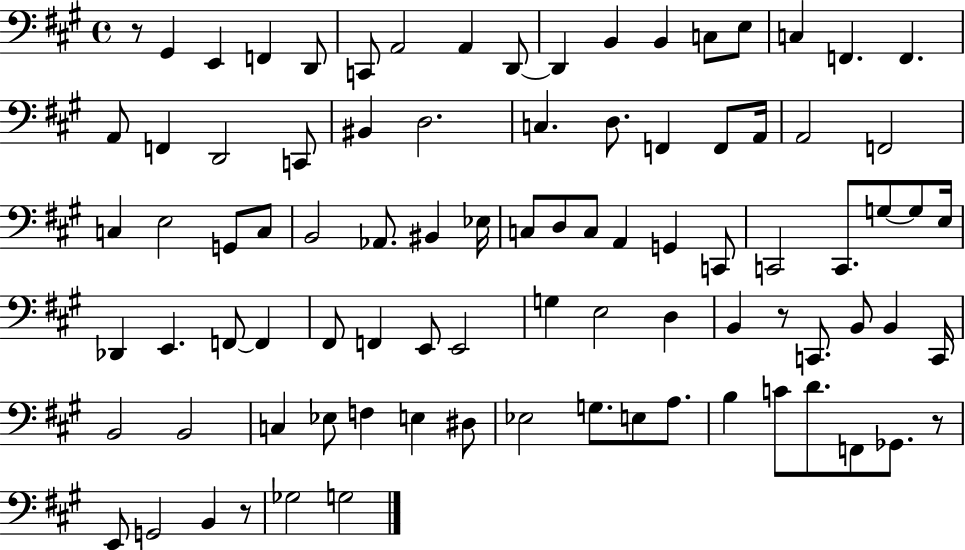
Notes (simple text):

R/e G#2/q E2/q F2/q D2/e C2/e A2/h A2/q D2/e D2/q B2/q B2/q C3/e E3/e C3/q F2/q. F2/q. A2/e F2/q D2/h C2/e B#2/q D3/h. C3/q. D3/e. F2/q F2/e A2/s A2/h F2/h C3/q E3/h G2/e C3/e B2/h Ab2/e. B#2/q Eb3/s C3/e D3/e C3/e A2/q G2/q C2/e C2/h C2/e. G3/e G3/e E3/s Db2/q E2/q. F2/e F2/q F#2/e F2/q E2/e E2/h G3/q E3/h D3/q B2/q R/e C2/e. B2/e B2/q C2/s B2/h B2/h C3/q Eb3/e F3/q E3/q D#3/e Eb3/h G3/e. E3/e A3/e. B3/q C4/e D4/e. F2/e Gb2/e. R/e E2/e G2/h B2/q R/e Gb3/h G3/h